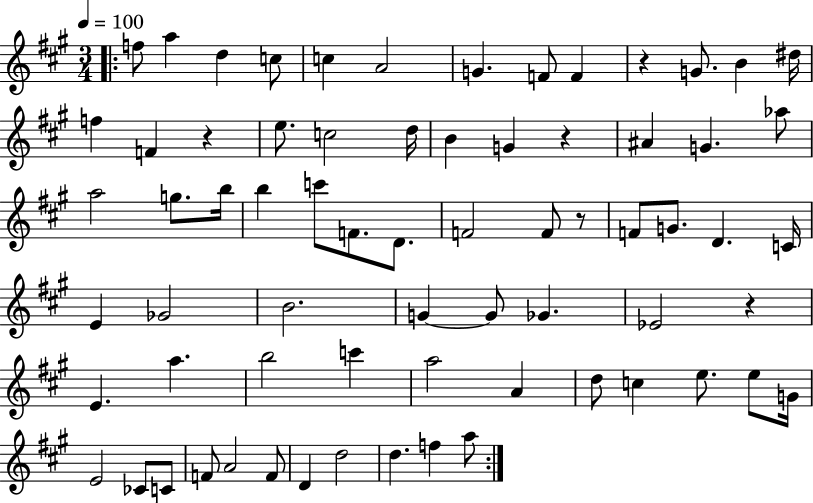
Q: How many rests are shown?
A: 5